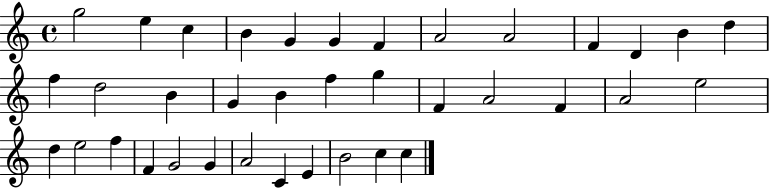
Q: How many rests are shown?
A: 0